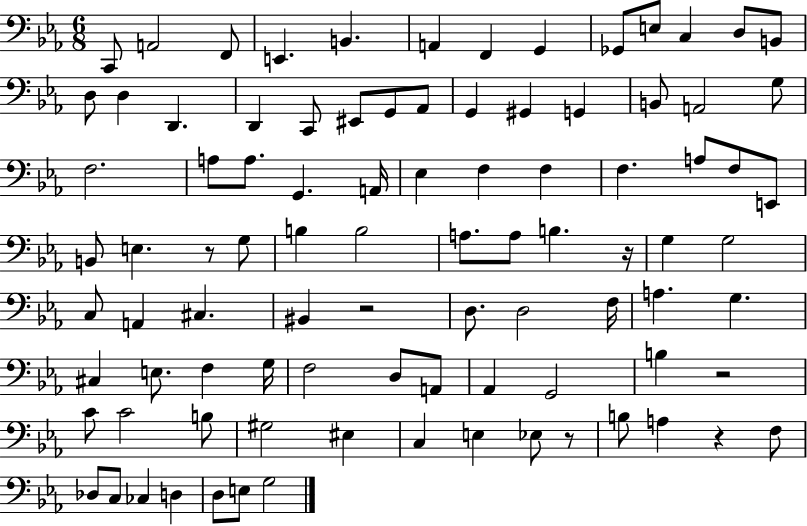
C2/e A2/h F2/e E2/q. B2/q. A2/q F2/q G2/q Gb2/e E3/e C3/q D3/e B2/e D3/e D3/q D2/q. D2/q C2/e E#2/e G2/e Ab2/e G2/q G#2/q G2/q B2/e A2/h G3/e F3/h. A3/e A3/e. G2/q. A2/s Eb3/q F3/q F3/q F3/q. A3/e F3/e E2/e B2/e E3/q. R/e G3/e B3/q B3/h A3/e. A3/e B3/q. R/s G3/q G3/h C3/e A2/q C#3/q. B#2/q R/h D3/e. D3/h F3/s A3/q. G3/q. C#3/q E3/e. F3/q G3/s F3/h D3/e A2/e Ab2/q G2/h B3/q R/h C4/e C4/h B3/e G#3/h E#3/q C3/q E3/q Eb3/e R/e B3/e A3/q R/q F3/e Db3/e C3/e Cb3/q D3/q D3/e E3/e G3/h